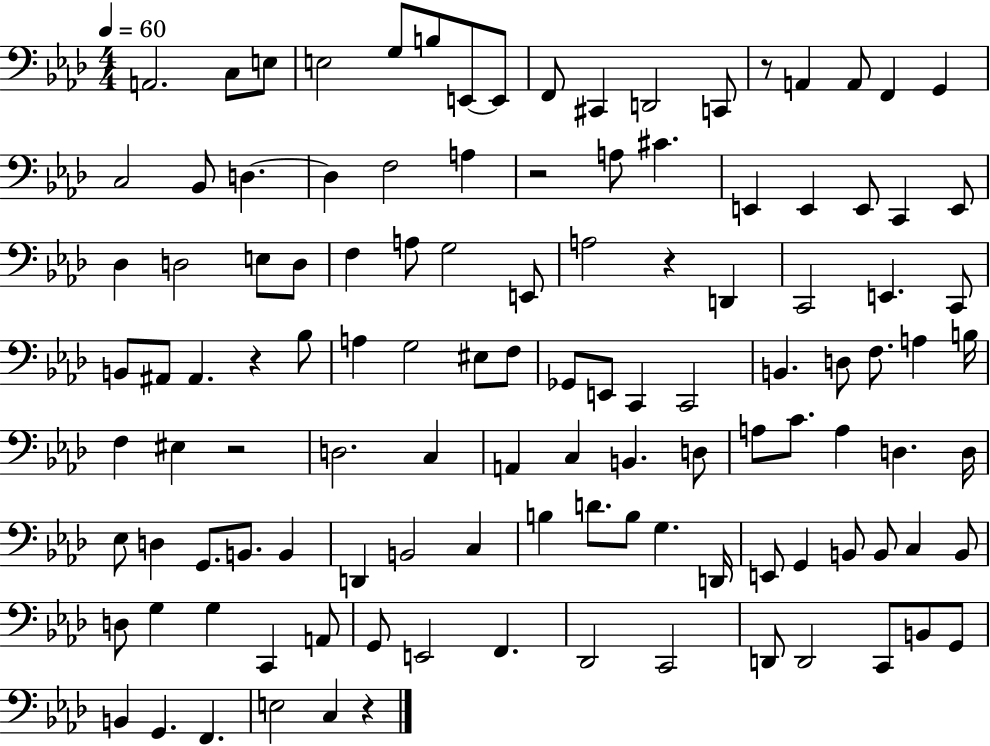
X:1
T:
M:4/4
L:1/8
Q:1/4=60
K:Ab clef=bass
=A,,6 C, =E, | =E,4 G, =B, =E,,- =E,, | F,, ^C,,2 =D,,4 =C,, | z =A,,2 =A,, F,,2 G,,2 |
C,4 B,, =D,3- | =D,2 F,4 =A,2 | z4 =A, ^C3 | =E,,2 =E,,2 =E,, C,,2 =E,, |
D,2 =D,4 =E, =D, | F,2 =A, G,4 =E,, | =A,4 z2 =D,,2 | C,,4 =E,,3 C,, |
=B,, ^A,, ^A,,3 z2 _B, | =A,2 G,4 ^E, F, | _G,, =E,, C,,2 C,,4 | =B,,3 =D, F,3/2 =A,2 =B,/2 |
F,2 ^E,2 z4 | =D,6 C,2 | =A,,2 C,2 =B,,3 =D, | =A, C3/2 =A,2 =D,3 =D,/2 |
E, =D,2 G,,3/2 =B,,3/2 =B,,2 | =D,,2 =B,,4 C,2 | =B,2 =D3/2 =B, G,3 =D,,/2 | =E,, G,,2 =B,, =B,, C,2 =B,, |
=D, G,2 G,2 C,,2 =A,, | G,, =E,,4 F,,3 | D,,4 C,,4 | =D,, =D,,4 C,, =B,, G,, |
=B,,2 G,,3 F,,3 | =E,4 C,2 z2 |]